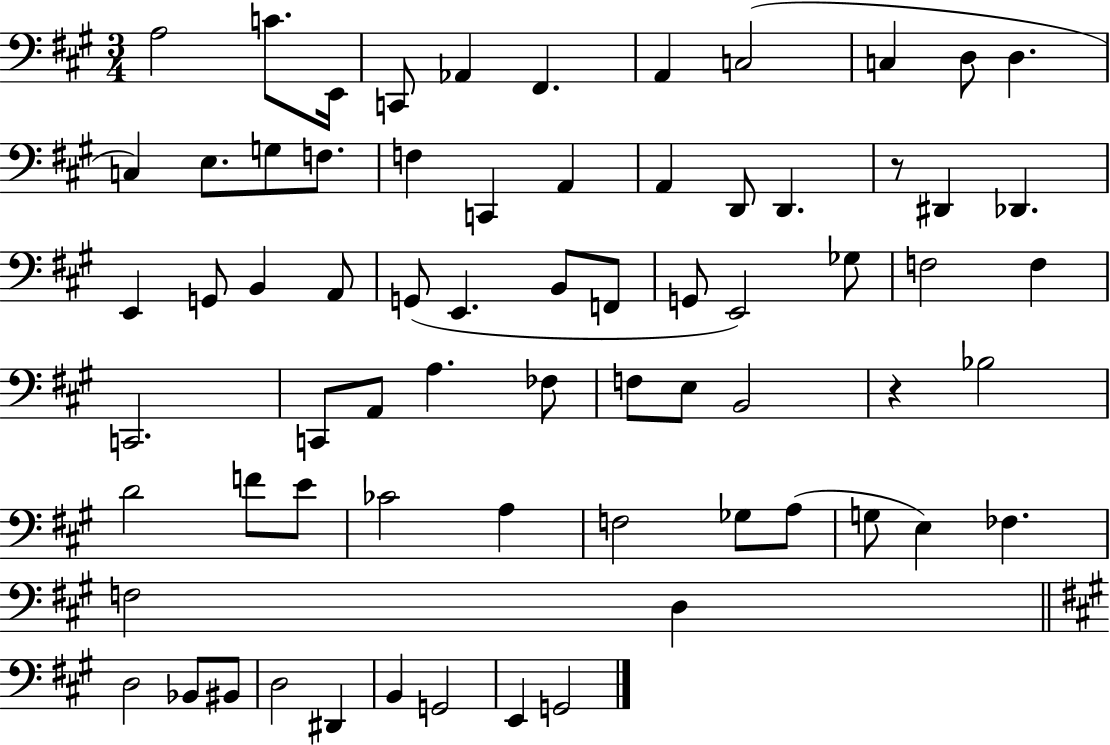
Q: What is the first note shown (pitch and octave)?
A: A3